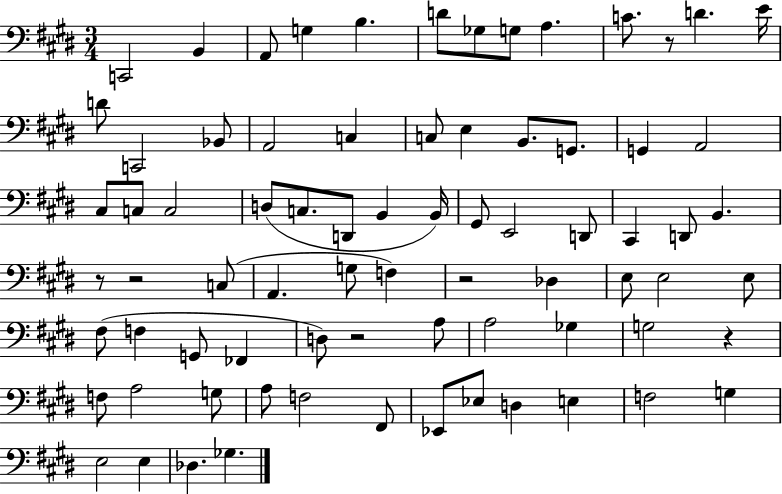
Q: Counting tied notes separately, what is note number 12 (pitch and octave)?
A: E4